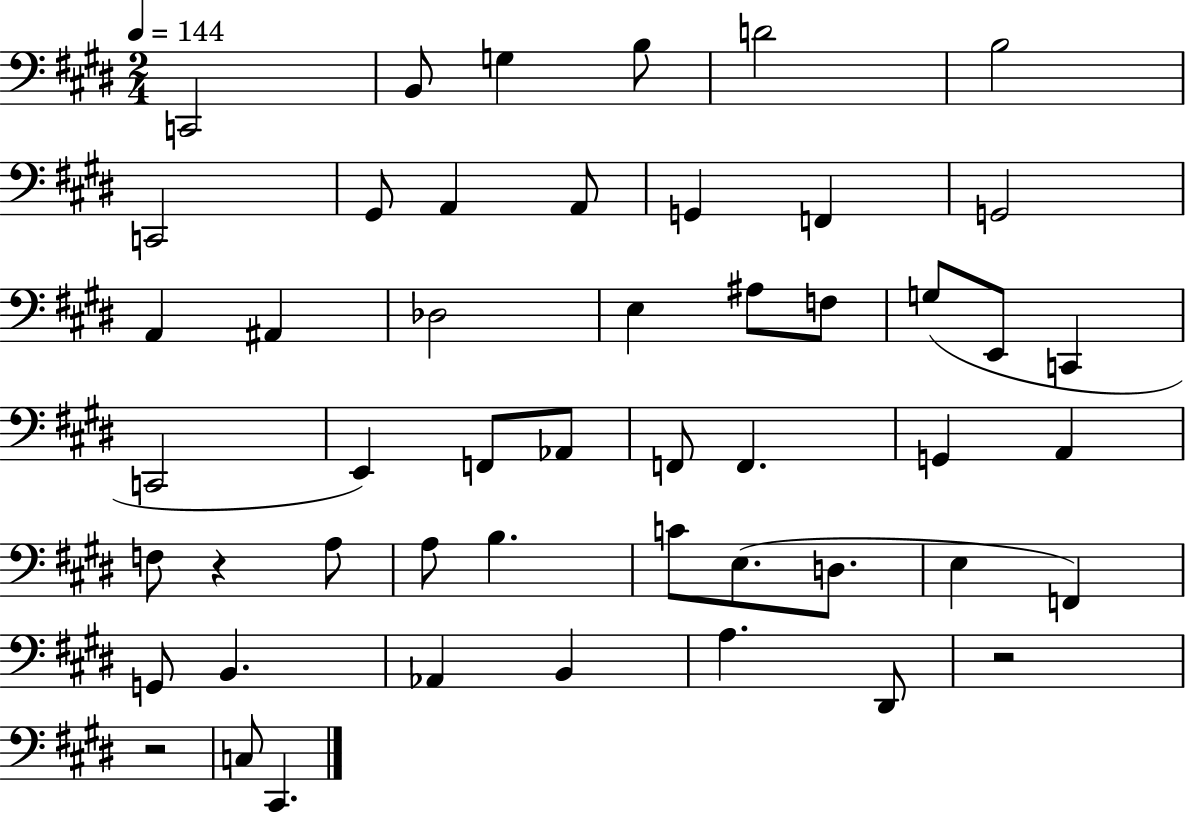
{
  \clef bass
  \numericTimeSignature
  \time 2/4
  \key e \major
  \tempo 4 = 144
  c,2 | b,8 g4 b8 | d'2 | b2 | \break c,2 | gis,8 a,4 a,8 | g,4 f,4 | g,2 | \break a,4 ais,4 | des2 | e4 ais8 f8 | g8( e,8 c,4 | \break c,2 | e,4) f,8 aes,8 | f,8 f,4. | g,4 a,4 | \break f8 r4 a8 | a8 b4. | c'8 e8.( d8. | e4 f,4) | \break g,8 b,4. | aes,4 b,4 | a4. dis,8 | r2 | \break r2 | c8 cis,4. | \bar "|."
}